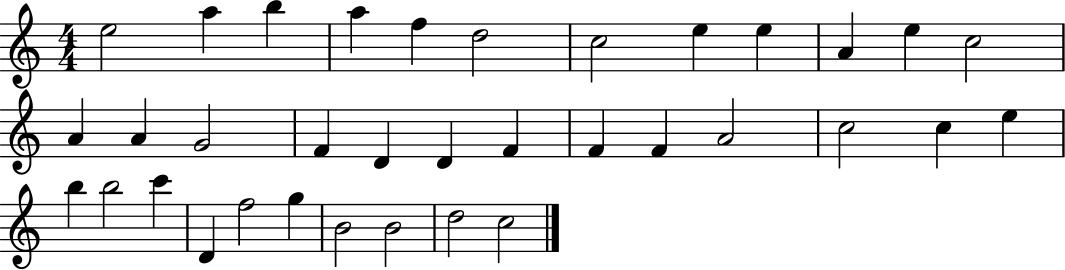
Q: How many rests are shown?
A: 0